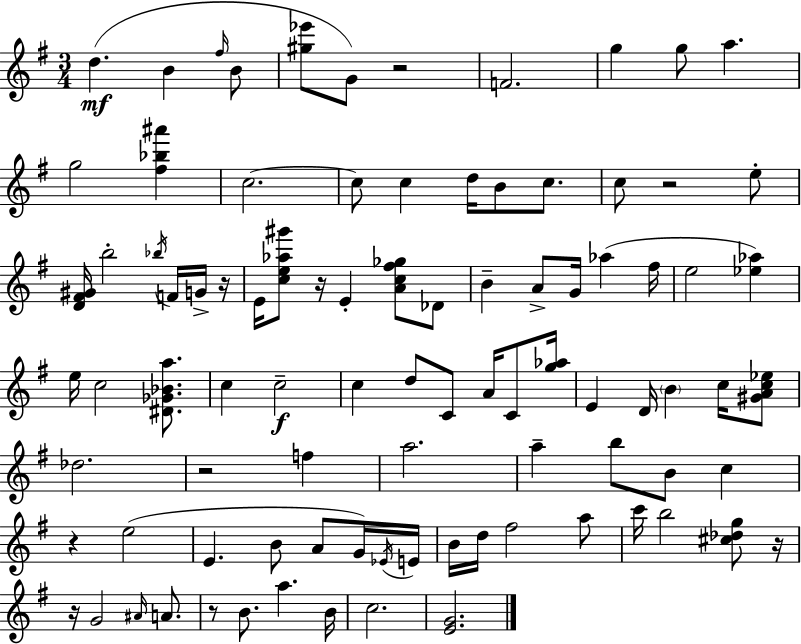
{
  \clef treble
  \numericTimeSignature
  \time 3/4
  \key g \major
  d''4.(\mf b'4 \grace { fis''16 } b'8 | <gis'' ees'''>8 g'8) r2 | f'2. | g''4 g''8 a''4. | \break g''2 <fis'' bes'' ais'''>4 | c''2.~ | c''8 c''4 d''16 b'8 c''8. | c''8 r2 e''8-. | \break <d' fis' gis'>16 b''2-. \acciaccatura { bes''16 } f'16 g'16-> r16 | e'16 <c'' e'' aes'' gis'''>8 r16 e'4-. <a' c'' fis'' ges''>8 des'8 | b'4-- a'8-> g'16 aes''4( fis''16 | e''2 <ees'' aes''>4) | \break e''16 c''2 <dis' ges' bes' a''>8. | c''4 c''2--\f | c''4 d''8 c'8 a'16 c'8 <g'' aes''>16 | e'4 d'16 \parenthesize b'4 c''16 <gis' a' c'' ees''>8 | \break des''2. | r2 f''4 | a''2. | a''4-- b''8 b'8 c''4 | \break r4 e''2( | e'4. b'8 a'8 g'16) \acciaccatura { ees'16 } e'16 | b'16 d''16 fis''2 a''8 | c'''16 b''2 <cis'' des'' g''>8 r16 | \break r16 g'2 \grace { ais'16 } a'8. | r8 b'8. a''4. b'16 | c''2. | <e' g'>2. | \break \bar "|."
}